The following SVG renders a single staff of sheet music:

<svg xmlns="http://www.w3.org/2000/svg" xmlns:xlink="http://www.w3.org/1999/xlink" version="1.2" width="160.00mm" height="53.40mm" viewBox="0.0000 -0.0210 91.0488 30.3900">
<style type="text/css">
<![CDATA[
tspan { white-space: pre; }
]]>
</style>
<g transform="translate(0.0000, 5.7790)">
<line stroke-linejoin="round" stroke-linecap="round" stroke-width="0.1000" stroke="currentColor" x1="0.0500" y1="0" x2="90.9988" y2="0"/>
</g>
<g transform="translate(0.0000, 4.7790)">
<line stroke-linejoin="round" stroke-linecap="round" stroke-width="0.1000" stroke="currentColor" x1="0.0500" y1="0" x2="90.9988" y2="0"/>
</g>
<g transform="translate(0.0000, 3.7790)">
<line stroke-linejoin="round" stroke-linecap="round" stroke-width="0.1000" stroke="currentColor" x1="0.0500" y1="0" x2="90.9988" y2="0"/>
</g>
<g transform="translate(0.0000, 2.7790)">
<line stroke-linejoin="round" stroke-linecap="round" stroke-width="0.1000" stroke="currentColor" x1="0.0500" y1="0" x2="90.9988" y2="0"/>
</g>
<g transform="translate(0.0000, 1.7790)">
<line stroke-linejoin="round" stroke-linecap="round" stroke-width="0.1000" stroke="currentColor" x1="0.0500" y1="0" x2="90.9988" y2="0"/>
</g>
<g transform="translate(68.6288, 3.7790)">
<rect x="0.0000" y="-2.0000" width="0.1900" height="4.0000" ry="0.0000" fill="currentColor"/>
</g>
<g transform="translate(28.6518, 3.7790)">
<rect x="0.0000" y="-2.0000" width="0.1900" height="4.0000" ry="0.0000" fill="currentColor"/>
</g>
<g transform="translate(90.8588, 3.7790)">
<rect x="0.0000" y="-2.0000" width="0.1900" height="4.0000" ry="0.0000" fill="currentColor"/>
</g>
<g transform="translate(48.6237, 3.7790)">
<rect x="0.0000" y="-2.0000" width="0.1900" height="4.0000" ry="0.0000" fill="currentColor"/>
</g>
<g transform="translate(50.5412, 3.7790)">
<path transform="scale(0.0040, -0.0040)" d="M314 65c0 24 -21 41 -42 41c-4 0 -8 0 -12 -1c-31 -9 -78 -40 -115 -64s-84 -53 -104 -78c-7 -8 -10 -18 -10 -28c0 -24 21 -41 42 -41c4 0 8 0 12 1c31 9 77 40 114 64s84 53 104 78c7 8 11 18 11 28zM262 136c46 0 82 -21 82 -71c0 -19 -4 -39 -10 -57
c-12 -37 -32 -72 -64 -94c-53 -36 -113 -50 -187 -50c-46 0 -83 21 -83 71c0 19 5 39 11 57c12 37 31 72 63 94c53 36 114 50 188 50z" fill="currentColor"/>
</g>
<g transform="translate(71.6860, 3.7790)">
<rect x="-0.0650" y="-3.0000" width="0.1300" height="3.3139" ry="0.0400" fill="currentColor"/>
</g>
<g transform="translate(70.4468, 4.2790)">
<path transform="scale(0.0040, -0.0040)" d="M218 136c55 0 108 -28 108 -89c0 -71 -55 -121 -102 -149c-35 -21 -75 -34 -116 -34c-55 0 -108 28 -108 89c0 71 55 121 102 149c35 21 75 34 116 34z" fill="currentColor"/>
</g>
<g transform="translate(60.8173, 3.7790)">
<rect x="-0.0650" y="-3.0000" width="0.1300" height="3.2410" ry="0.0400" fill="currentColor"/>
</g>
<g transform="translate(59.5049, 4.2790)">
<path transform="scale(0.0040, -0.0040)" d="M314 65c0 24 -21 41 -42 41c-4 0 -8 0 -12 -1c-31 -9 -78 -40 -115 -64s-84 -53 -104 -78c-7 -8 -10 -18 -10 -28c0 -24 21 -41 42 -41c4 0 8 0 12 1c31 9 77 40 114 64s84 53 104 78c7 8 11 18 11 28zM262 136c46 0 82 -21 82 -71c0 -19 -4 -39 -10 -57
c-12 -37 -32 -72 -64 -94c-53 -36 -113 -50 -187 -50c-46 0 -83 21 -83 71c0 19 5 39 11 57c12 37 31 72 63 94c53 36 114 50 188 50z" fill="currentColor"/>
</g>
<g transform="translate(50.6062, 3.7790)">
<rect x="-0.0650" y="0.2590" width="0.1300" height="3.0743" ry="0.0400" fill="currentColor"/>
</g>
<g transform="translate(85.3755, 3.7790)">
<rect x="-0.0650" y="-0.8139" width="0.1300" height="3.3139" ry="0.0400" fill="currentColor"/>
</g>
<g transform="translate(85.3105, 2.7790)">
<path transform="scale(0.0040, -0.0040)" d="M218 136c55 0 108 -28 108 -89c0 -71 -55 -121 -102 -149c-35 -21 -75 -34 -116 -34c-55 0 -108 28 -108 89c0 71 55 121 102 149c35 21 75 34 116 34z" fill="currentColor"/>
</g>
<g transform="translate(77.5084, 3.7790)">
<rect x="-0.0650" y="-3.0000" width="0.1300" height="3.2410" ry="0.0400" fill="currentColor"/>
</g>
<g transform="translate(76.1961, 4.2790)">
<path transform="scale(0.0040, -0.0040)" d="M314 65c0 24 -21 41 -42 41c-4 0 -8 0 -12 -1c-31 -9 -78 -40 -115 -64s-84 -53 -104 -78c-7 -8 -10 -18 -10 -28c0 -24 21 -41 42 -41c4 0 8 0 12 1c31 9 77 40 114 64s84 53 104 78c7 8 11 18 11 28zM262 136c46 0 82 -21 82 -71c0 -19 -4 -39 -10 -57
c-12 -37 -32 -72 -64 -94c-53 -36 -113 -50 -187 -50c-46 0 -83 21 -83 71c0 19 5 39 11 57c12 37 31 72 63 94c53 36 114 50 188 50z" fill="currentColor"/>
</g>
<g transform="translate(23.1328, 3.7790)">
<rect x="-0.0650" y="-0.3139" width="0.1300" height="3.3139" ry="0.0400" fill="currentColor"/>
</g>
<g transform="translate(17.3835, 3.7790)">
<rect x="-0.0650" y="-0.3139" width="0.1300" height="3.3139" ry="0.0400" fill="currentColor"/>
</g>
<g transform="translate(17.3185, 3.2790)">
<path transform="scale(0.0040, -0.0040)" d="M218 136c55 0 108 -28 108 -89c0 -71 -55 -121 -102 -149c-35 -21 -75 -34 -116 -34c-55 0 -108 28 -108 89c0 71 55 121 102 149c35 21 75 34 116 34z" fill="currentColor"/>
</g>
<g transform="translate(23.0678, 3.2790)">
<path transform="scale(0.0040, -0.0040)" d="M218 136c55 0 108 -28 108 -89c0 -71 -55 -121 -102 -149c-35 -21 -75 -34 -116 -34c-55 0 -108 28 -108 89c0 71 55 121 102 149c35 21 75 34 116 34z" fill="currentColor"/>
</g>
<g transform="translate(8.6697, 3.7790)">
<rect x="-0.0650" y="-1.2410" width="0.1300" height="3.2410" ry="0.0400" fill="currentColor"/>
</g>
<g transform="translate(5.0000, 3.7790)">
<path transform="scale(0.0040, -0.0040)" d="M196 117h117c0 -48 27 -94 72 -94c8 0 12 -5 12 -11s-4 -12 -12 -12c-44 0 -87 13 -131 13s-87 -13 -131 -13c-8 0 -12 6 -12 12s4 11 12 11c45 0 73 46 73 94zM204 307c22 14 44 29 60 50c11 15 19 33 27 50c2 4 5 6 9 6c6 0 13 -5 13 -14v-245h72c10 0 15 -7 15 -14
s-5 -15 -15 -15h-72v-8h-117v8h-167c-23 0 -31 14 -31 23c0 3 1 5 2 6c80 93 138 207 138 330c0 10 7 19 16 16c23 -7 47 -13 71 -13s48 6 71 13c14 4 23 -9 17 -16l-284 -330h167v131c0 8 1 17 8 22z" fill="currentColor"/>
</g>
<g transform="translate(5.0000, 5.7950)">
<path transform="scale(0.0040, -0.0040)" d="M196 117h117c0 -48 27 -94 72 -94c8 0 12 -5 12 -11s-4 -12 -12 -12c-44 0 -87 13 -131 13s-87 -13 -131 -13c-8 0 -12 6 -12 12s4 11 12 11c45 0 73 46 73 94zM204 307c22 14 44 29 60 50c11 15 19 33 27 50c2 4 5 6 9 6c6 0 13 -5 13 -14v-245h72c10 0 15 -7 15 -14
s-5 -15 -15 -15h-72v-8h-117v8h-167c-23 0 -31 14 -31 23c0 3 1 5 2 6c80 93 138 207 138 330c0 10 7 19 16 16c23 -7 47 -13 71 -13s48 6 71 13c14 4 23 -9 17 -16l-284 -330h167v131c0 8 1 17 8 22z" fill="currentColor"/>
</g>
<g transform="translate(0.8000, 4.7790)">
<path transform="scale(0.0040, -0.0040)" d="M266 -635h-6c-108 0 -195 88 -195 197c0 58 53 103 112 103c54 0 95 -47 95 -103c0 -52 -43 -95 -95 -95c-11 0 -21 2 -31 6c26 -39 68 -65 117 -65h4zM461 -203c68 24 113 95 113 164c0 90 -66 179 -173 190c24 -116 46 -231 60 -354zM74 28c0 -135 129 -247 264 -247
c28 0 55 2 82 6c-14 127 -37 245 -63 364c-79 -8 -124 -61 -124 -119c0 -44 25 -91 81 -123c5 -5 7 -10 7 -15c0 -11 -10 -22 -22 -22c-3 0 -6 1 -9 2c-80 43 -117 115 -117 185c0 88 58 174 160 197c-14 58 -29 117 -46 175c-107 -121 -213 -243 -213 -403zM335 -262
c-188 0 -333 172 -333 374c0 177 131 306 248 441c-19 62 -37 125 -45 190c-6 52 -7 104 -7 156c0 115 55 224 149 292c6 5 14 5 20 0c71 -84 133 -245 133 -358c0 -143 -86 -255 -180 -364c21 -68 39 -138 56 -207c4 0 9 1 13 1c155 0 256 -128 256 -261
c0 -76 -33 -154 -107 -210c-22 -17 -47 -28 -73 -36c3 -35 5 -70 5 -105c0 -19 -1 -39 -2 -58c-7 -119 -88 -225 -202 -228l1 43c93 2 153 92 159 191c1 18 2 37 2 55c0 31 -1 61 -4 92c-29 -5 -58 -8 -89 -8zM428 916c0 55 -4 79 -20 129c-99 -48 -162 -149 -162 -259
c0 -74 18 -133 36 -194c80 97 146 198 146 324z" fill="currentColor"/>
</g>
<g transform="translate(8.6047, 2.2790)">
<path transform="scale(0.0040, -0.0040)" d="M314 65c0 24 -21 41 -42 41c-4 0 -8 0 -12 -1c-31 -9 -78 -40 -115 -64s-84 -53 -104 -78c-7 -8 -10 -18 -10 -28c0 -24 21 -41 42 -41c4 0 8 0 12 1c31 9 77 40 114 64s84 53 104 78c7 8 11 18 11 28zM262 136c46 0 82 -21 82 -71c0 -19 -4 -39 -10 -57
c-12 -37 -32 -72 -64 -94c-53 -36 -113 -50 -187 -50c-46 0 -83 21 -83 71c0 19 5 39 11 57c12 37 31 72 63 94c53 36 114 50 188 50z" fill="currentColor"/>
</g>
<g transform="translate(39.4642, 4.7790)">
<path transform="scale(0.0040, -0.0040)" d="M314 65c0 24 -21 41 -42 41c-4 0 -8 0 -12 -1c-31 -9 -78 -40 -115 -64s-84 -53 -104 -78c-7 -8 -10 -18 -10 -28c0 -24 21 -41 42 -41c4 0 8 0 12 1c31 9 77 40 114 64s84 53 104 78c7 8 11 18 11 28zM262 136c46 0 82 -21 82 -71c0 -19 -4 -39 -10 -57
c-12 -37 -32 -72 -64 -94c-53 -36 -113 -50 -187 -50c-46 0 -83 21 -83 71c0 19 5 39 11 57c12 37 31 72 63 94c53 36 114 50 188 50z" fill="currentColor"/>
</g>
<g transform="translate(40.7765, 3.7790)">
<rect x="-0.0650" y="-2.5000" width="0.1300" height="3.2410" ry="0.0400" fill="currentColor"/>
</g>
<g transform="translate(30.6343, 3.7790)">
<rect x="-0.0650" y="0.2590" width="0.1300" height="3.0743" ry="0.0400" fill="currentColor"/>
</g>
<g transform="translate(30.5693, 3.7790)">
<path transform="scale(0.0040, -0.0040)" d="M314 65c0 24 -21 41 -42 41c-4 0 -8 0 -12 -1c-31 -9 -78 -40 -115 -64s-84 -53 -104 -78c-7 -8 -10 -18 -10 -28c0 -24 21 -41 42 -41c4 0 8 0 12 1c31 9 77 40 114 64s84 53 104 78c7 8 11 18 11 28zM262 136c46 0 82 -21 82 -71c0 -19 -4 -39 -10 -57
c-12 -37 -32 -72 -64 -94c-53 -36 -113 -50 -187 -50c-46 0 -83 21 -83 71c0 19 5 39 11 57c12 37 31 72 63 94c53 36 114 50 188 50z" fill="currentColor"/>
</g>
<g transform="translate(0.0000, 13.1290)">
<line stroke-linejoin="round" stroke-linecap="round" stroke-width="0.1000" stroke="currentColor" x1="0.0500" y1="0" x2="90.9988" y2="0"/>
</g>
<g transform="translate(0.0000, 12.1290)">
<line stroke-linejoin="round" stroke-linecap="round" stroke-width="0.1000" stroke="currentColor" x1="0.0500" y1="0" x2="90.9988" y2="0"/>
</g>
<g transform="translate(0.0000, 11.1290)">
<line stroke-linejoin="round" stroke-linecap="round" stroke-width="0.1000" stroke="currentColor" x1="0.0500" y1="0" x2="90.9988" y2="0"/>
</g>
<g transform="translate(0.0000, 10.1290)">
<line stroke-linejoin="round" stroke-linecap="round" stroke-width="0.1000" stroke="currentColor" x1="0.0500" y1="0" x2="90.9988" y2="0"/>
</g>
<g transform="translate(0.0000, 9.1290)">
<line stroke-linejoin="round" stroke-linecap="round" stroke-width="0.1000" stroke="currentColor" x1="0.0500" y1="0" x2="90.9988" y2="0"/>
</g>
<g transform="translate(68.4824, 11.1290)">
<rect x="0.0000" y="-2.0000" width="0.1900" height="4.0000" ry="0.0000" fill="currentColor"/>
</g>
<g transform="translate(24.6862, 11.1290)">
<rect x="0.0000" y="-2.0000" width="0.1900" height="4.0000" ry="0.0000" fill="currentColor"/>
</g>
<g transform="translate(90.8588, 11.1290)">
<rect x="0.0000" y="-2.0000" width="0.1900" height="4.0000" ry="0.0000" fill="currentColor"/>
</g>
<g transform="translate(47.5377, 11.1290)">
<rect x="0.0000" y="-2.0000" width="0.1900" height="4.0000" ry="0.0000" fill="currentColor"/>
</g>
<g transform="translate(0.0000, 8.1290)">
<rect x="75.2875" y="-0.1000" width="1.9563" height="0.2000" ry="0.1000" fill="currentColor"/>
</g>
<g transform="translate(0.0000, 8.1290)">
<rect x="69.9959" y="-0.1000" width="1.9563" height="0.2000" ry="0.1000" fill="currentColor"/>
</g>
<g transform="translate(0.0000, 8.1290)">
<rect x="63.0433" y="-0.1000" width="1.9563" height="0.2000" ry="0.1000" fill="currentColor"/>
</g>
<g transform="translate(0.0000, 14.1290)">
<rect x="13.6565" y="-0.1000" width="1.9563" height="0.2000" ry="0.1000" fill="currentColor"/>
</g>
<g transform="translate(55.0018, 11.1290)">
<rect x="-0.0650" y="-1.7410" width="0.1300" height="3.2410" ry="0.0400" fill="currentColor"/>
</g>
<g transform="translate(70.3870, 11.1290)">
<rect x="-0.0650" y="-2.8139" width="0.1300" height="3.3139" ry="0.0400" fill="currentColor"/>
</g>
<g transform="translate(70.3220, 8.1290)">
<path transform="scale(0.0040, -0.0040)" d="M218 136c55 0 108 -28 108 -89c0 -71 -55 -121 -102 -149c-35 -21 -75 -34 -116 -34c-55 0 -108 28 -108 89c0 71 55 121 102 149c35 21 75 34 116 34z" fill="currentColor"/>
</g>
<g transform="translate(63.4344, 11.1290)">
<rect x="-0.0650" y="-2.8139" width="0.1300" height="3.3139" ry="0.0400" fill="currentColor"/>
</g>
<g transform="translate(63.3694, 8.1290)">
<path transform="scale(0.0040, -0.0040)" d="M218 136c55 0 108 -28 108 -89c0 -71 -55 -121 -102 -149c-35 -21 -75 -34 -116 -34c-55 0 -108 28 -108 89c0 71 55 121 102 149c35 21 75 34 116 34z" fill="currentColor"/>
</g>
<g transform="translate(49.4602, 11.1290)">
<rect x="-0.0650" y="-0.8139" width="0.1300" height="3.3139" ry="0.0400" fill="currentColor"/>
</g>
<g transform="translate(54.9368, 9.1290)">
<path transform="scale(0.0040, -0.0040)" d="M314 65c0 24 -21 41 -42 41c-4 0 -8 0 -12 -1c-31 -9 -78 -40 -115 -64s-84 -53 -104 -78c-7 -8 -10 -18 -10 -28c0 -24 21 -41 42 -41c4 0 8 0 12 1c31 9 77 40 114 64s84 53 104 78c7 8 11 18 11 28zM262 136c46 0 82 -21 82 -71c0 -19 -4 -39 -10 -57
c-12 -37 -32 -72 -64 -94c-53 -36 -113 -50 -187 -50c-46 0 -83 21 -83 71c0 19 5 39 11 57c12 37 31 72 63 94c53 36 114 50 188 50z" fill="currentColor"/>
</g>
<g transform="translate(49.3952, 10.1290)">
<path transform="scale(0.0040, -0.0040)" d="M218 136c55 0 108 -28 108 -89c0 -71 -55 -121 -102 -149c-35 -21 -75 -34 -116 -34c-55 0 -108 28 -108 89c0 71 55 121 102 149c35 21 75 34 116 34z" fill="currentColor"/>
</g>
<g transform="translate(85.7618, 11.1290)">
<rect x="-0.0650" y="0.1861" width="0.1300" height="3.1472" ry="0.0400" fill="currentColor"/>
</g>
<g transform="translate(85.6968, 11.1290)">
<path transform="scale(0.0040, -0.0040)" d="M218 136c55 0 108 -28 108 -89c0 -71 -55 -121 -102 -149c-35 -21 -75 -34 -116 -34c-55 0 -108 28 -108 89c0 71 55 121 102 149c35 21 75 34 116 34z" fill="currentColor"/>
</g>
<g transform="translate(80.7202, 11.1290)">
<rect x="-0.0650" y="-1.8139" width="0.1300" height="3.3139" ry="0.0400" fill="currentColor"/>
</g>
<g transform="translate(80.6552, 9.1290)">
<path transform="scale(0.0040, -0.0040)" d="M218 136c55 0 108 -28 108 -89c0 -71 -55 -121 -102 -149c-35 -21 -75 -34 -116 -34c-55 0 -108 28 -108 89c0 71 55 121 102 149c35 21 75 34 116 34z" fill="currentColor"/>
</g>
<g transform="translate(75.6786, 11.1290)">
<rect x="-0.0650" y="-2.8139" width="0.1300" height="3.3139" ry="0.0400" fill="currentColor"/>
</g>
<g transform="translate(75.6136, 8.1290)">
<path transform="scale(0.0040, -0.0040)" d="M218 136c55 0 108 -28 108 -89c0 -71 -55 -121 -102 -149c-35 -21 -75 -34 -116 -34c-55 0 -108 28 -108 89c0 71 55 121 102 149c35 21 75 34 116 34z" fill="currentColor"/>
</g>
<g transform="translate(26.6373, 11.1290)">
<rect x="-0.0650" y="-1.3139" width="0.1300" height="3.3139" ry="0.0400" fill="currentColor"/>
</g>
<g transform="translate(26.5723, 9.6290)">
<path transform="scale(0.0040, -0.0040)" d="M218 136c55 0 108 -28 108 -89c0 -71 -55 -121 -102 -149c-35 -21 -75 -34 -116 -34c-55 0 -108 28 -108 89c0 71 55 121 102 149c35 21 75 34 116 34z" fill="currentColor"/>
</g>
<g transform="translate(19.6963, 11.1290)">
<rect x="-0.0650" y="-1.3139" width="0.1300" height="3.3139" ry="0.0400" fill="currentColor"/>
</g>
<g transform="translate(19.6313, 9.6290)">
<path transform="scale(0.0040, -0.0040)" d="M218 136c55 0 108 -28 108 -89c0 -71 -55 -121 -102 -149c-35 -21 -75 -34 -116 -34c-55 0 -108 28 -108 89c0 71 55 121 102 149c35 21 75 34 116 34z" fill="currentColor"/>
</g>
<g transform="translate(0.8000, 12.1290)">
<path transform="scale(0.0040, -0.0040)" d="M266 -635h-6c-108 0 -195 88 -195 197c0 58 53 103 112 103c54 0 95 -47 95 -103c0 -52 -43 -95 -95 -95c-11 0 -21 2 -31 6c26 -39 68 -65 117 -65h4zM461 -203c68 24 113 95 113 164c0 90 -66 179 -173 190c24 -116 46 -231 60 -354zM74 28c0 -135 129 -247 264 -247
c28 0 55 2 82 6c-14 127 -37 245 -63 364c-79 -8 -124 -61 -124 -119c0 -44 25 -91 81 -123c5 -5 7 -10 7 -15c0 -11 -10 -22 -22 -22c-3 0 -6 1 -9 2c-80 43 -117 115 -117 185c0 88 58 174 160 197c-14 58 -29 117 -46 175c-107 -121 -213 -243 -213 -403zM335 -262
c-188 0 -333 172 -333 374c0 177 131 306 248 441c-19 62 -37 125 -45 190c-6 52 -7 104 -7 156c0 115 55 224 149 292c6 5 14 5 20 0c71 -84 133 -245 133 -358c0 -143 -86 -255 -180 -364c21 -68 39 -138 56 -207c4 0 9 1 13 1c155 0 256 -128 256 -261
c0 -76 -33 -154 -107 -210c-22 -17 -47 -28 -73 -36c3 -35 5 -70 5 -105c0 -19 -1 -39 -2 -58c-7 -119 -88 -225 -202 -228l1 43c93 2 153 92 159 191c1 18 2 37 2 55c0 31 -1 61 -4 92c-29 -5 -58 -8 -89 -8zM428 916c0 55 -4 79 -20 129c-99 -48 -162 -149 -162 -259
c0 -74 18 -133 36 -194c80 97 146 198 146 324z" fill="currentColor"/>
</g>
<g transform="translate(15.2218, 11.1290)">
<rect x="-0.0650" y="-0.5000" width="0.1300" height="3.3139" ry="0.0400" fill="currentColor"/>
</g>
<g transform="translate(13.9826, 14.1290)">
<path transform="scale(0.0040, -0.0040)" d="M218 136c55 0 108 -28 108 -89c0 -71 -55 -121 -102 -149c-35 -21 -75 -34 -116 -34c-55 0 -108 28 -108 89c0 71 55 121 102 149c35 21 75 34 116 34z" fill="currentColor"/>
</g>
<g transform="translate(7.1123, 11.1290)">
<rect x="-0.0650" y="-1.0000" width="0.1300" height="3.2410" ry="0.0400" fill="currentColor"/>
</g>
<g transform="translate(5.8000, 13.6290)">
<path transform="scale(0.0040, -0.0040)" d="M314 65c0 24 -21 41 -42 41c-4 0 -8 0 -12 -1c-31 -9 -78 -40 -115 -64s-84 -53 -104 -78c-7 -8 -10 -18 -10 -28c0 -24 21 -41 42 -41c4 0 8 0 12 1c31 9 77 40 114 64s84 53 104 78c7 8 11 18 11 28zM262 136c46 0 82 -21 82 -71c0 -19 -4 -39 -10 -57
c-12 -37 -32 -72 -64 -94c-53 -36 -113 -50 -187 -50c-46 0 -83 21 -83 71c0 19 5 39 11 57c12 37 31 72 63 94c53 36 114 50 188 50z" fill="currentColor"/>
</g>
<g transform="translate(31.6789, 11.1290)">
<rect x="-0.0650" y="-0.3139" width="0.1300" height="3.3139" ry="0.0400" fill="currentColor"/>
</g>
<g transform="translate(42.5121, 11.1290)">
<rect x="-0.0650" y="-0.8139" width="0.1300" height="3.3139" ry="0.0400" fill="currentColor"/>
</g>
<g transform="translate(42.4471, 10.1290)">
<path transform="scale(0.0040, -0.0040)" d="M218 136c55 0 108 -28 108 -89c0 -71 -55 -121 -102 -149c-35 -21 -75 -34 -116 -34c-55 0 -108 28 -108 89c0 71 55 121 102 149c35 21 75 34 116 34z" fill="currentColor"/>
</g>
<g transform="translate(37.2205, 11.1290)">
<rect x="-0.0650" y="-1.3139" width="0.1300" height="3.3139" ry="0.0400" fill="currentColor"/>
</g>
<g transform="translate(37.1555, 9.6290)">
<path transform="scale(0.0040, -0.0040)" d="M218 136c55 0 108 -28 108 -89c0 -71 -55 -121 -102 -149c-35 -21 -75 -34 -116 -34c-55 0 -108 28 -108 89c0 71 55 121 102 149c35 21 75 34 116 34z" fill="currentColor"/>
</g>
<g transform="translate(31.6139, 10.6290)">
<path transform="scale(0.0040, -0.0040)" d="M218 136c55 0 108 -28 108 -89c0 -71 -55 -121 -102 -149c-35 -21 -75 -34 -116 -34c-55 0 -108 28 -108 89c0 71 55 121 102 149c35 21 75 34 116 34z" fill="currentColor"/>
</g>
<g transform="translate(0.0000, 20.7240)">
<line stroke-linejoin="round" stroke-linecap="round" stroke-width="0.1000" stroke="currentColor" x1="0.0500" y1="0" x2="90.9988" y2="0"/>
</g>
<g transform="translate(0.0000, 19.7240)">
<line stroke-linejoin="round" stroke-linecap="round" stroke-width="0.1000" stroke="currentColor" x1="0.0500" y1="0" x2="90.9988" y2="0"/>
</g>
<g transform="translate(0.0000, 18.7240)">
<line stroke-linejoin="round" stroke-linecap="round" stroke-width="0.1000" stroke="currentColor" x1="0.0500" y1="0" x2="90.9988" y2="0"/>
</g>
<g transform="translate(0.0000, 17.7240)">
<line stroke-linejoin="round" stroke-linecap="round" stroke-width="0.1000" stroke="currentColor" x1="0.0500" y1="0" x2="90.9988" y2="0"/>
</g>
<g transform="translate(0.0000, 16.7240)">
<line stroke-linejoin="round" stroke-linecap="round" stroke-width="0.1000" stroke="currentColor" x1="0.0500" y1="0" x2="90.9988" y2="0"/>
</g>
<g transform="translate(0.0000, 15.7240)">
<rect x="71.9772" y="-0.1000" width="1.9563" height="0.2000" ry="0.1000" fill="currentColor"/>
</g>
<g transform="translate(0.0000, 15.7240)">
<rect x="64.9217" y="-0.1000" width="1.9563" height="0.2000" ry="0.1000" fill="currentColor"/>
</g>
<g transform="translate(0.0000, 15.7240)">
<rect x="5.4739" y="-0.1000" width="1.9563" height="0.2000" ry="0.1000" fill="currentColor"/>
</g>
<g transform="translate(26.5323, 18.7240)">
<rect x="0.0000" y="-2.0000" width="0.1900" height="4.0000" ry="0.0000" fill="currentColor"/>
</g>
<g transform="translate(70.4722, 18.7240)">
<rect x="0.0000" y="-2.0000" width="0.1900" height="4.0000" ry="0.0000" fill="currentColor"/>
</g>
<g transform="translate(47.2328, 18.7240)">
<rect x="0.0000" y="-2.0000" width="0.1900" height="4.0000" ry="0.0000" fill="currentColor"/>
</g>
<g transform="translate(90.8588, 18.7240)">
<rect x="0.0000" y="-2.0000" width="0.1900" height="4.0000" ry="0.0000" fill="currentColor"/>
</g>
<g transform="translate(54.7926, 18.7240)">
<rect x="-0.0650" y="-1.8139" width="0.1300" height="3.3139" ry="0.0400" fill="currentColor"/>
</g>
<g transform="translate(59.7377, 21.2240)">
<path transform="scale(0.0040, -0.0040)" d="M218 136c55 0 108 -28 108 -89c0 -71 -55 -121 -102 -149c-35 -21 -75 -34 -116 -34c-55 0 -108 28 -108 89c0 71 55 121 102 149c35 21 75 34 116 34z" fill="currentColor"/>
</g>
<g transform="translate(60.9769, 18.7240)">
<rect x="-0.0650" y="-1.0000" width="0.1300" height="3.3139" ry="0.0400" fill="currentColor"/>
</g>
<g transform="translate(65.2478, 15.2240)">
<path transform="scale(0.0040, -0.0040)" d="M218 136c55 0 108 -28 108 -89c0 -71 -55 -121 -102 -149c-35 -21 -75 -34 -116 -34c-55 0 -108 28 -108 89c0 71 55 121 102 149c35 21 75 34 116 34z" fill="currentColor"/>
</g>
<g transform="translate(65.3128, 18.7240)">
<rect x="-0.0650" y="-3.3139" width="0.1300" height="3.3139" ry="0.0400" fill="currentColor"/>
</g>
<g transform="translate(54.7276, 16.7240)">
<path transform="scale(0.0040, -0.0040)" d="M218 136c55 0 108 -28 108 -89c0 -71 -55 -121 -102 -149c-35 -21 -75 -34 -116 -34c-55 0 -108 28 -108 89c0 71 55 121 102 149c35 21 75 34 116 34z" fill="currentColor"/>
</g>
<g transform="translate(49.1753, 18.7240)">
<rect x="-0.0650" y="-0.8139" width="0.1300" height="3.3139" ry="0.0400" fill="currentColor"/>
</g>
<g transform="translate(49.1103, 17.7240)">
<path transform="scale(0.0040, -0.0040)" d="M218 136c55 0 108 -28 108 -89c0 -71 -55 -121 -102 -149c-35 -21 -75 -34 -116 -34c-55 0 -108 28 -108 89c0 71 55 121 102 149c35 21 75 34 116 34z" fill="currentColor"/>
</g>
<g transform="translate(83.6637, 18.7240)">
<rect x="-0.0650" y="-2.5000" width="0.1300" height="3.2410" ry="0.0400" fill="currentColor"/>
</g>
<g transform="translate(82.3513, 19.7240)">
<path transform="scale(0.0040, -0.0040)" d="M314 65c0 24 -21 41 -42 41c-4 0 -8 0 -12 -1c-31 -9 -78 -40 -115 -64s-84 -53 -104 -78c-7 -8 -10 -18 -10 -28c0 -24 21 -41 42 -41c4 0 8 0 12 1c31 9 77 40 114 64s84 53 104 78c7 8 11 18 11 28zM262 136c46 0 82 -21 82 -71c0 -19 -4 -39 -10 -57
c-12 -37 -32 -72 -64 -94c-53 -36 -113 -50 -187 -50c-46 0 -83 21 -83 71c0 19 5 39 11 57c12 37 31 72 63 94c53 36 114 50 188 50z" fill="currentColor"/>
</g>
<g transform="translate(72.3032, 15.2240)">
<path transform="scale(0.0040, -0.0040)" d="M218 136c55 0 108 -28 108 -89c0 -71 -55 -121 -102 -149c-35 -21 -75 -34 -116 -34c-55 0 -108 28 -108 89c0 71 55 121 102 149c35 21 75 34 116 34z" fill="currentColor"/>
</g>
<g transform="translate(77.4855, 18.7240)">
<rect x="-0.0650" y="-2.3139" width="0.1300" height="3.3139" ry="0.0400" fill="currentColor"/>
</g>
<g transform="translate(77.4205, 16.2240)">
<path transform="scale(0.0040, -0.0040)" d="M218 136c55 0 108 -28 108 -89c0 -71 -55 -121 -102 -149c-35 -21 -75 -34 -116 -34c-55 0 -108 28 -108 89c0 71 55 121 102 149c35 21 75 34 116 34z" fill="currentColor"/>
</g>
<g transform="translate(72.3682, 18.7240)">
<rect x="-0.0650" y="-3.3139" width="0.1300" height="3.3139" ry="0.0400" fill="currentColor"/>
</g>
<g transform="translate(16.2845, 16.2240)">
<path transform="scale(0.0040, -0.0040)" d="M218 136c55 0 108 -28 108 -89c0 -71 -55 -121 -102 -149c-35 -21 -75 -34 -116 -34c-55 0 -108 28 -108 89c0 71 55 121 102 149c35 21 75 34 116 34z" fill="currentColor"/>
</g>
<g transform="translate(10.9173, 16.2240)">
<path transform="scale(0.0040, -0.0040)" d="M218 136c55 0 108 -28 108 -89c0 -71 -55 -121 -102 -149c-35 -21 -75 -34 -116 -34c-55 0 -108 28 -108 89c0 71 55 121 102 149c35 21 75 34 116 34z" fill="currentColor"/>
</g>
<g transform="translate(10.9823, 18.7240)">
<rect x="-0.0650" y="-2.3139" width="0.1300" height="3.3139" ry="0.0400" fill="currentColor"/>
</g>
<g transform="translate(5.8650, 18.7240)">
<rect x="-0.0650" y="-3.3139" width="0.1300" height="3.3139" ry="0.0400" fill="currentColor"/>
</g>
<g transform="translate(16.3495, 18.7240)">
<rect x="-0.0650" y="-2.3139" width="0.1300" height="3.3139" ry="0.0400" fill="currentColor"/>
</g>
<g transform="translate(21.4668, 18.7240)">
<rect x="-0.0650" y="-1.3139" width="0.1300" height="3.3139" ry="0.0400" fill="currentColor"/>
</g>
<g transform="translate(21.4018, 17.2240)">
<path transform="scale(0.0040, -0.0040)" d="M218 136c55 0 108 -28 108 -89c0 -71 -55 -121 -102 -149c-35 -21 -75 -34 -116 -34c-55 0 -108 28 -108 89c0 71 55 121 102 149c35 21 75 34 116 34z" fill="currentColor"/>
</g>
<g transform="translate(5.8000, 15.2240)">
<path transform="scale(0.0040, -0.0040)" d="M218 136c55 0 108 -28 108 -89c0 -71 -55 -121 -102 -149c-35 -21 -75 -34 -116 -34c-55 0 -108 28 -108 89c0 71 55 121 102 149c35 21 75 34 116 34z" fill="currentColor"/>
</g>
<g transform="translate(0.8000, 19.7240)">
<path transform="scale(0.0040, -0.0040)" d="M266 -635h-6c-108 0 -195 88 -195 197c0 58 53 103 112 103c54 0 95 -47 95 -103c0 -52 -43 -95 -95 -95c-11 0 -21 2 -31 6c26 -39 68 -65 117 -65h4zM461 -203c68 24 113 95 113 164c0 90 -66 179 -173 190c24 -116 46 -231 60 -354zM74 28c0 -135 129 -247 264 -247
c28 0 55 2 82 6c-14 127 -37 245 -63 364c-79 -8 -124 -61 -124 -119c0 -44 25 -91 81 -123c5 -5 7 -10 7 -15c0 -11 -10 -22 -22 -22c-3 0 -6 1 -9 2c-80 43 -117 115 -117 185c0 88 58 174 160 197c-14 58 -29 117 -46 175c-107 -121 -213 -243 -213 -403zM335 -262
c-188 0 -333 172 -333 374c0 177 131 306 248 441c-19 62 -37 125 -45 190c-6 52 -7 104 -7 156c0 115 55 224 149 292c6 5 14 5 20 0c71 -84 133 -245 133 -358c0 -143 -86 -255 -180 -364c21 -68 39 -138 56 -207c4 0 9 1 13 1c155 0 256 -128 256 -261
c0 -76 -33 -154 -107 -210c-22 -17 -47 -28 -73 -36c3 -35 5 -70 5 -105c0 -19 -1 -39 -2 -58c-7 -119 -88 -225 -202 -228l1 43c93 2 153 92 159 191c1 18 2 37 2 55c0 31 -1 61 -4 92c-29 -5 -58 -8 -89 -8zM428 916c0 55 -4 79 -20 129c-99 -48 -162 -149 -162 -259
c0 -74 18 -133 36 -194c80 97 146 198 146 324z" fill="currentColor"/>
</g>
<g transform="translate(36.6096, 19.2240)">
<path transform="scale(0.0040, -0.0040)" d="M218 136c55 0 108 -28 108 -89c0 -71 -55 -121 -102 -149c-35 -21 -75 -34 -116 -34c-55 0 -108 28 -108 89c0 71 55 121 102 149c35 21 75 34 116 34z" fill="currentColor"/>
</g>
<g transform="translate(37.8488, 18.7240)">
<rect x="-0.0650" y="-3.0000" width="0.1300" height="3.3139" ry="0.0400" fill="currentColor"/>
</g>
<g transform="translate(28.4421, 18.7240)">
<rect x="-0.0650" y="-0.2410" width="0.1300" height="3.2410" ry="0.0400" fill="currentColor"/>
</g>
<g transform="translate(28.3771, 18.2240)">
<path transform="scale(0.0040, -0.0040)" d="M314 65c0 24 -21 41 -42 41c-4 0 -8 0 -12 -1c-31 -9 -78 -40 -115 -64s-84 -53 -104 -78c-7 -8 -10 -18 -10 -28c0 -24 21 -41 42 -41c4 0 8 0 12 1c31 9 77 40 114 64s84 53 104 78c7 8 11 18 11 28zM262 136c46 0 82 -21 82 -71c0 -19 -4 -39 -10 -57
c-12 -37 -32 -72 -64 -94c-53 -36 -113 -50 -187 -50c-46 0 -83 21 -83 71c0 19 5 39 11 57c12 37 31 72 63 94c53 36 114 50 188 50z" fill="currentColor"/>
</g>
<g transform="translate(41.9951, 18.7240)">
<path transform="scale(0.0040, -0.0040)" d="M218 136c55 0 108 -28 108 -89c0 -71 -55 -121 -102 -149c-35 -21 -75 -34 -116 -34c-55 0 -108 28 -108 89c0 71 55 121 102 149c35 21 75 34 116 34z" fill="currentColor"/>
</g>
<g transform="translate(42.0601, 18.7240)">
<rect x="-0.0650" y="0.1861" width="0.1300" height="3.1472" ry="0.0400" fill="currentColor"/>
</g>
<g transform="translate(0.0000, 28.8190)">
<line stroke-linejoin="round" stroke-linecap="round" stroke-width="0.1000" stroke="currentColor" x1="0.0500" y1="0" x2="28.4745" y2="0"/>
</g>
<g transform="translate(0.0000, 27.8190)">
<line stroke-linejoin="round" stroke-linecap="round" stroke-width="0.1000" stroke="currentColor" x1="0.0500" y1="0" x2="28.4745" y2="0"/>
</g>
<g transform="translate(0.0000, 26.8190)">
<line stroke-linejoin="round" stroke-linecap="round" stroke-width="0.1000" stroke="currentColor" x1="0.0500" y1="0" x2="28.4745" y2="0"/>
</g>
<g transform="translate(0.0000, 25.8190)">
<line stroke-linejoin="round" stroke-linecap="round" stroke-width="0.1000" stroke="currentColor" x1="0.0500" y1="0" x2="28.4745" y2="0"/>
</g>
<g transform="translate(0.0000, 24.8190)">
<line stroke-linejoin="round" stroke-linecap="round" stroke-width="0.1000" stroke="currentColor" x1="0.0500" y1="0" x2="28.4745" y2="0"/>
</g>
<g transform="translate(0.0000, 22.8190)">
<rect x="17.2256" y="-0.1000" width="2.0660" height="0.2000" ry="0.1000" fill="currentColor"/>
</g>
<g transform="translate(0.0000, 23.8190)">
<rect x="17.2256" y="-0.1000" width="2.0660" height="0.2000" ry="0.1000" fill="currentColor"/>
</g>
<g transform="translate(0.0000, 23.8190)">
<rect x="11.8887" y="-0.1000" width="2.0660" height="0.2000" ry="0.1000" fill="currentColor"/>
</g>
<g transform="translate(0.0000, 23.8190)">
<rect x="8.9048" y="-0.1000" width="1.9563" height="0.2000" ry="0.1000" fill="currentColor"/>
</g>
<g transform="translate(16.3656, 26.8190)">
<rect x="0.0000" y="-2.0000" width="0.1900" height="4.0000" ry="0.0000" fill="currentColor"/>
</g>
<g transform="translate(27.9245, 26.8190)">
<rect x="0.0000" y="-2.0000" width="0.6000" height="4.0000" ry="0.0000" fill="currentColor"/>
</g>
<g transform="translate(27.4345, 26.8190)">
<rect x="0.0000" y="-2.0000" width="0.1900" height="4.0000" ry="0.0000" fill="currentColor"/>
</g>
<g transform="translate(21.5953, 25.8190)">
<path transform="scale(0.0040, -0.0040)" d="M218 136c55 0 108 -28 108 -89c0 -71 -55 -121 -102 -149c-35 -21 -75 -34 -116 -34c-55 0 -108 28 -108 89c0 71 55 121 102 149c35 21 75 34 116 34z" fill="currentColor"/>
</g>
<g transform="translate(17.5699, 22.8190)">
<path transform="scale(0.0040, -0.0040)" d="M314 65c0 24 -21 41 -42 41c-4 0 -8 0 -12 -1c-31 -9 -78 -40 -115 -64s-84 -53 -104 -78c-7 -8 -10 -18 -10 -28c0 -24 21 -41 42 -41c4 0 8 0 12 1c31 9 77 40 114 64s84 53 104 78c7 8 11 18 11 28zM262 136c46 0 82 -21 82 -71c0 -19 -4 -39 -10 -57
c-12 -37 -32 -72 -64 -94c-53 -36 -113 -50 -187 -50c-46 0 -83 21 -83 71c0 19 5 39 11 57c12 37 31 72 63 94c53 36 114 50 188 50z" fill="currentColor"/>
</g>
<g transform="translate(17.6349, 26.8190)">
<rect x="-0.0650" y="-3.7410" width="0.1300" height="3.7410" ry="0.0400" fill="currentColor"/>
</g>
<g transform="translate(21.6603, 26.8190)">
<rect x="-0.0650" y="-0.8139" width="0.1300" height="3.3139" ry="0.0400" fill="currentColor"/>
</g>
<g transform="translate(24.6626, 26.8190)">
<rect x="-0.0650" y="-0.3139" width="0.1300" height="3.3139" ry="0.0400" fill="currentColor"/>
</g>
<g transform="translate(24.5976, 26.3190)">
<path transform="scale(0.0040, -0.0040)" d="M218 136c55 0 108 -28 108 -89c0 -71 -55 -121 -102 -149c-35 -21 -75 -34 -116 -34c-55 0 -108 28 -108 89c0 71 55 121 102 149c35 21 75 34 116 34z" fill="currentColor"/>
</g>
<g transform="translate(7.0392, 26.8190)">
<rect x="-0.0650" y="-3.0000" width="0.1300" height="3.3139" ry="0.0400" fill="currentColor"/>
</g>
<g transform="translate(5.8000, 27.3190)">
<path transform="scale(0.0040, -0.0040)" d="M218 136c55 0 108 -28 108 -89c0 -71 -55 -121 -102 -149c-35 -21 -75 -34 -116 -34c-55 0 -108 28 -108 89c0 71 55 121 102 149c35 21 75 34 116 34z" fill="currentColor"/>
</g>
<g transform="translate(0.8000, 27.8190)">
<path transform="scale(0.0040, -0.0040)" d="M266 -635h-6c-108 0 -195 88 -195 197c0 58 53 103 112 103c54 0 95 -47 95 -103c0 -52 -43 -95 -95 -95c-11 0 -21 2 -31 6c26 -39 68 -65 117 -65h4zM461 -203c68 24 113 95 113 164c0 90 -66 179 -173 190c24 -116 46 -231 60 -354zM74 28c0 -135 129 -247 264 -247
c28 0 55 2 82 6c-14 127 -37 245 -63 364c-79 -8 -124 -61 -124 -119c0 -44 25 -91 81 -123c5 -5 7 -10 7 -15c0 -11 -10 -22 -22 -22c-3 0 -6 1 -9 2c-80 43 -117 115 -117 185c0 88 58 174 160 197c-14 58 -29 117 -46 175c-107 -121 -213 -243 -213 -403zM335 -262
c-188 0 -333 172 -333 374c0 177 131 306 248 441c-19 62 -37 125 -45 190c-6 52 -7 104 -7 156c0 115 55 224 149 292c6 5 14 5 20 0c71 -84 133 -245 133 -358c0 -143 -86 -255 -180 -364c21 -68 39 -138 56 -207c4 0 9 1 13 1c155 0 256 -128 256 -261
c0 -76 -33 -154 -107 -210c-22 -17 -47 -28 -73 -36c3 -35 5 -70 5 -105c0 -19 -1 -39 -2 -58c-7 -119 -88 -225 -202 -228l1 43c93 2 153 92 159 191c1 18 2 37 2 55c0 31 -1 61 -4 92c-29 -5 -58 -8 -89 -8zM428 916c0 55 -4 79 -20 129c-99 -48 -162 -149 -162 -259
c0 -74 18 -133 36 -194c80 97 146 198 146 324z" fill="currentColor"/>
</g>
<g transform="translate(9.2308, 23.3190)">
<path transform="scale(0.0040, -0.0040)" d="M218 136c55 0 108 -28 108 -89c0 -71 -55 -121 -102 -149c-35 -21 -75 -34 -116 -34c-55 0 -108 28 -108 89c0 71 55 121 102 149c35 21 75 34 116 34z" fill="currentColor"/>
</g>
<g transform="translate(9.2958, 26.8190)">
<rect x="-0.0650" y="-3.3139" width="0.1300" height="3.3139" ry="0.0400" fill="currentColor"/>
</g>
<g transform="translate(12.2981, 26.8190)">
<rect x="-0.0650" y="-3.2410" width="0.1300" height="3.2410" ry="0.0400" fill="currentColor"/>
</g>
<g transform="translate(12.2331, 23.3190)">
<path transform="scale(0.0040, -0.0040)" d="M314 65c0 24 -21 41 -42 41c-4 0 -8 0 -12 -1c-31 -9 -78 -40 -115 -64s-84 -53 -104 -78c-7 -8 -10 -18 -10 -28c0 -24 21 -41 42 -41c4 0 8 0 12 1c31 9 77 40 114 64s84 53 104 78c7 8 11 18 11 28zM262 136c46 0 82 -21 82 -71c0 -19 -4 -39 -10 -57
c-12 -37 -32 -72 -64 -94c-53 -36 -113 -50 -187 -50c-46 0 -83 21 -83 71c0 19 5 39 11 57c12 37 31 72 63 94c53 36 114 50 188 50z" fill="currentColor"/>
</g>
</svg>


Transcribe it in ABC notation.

X:1
T:
M:4/4
L:1/8
K:C
e4 c2 c2 | B4 G4 | B4 A4 | A2 A4 d2 |
D4 C2 e2 | e2 c2 e2 d2 | d2 f4 a2 | a2 a2 f2 B2 |
b2 g2 g2 e2 | c4 A2 B2 | d2 f2 D2 b2 | b2 g2 G4 |
A2 b2 b4 | c'4 d2 c2 |]